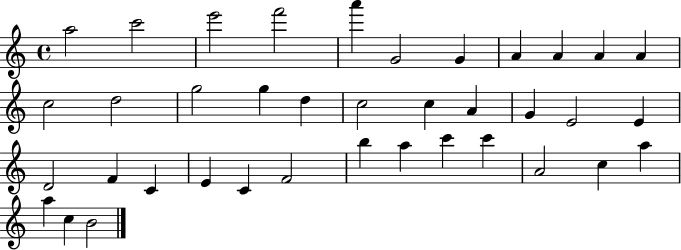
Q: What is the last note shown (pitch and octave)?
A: B4